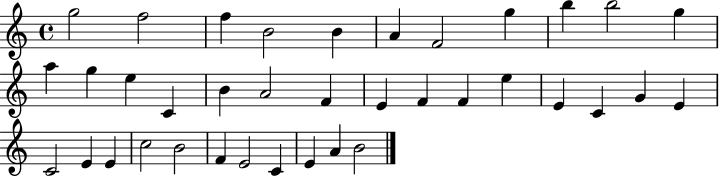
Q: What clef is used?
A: treble